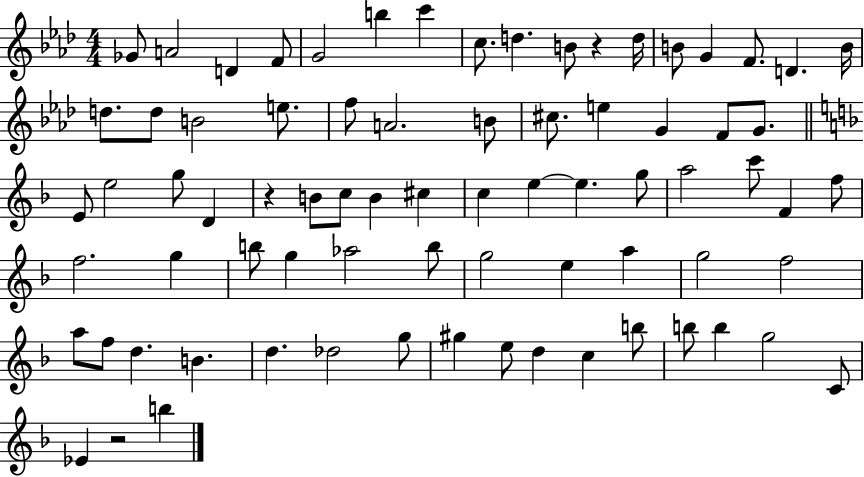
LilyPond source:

{
  \clef treble
  \numericTimeSignature
  \time 4/4
  \key aes \major
  ges'8 a'2 d'4 f'8 | g'2 b''4 c'''4 | c''8. d''4. b'8 r4 d''16 | b'8 g'4 f'8. d'4. b'16 | \break d''8. d''8 b'2 e''8. | f''8 a'2. b'8 | cis''8. e''4 g'4 f'8 g'8. | \bar "||" \break \key d \minor e'8 e''2 g''8 d'4 | r4 b'8 c''8 b'4 cis''4 | c''4 e''4~ e''4. g''8 | a''2 c'''8 f'4 f''8 | \break f''2. g''4 | b''8 g''4 aes''2 b''8 | g''2 e''4 a''4 | g''2 f''2 | \break a''8 f''8 d''4. b'4. | d''4. des''2 g''8 | gis''4 e''8 d''4 c''4 b''8 | b''8 b''4 g''2 c'8 | \break ees'4 r2 b''4 | \bar "|."
}